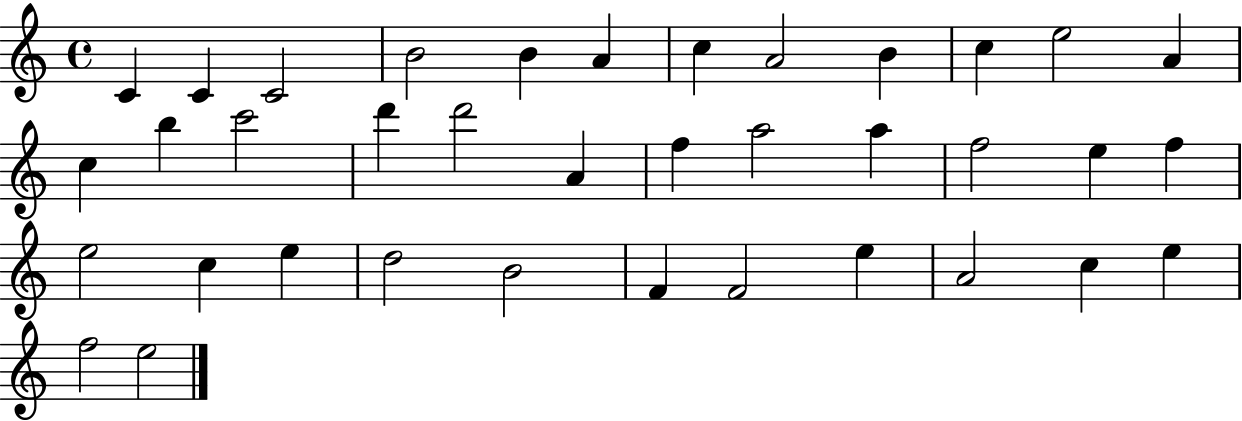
X:1
T:
M:C
L:1/8
K:C
C2 C2 C4 | B4 B2 A2 | c2 A4 B2 | c2 e4 A2 |
c2 b2 c'4 | d'2 d'4 A2 | f2 a4 a2 | f4 e2 f2 |
e4 c2 e2 | d4 B4 | F2 F4 e2 | A4 c2 e2 |
f4 e4 |]